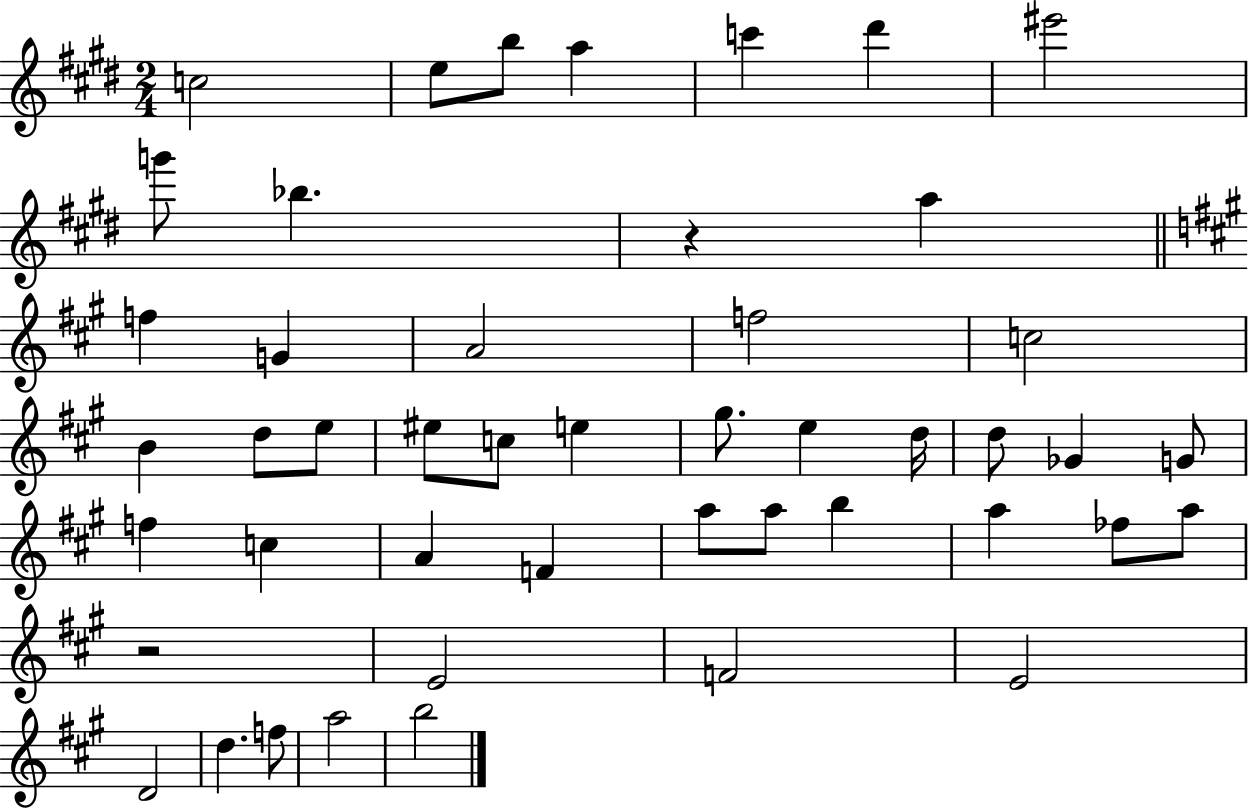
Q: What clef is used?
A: treble